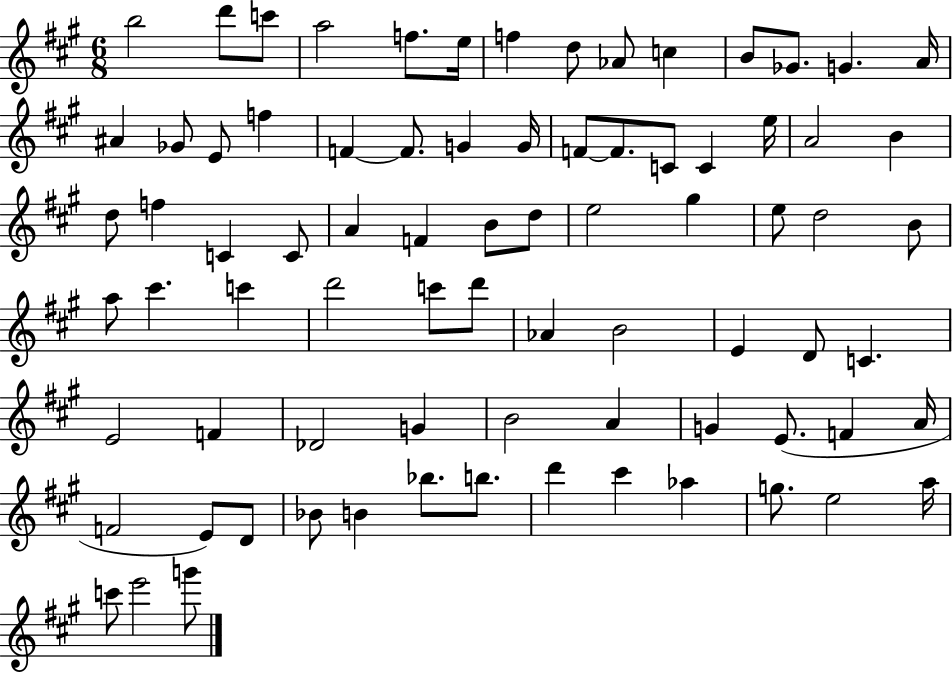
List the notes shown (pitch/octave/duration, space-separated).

B5/h D6/e C6/e A5/h F5/e. E5/s F5/q D5/e Ab4/e C5/q B4/e Gb4/e. G4/q. A4/s A#4/q Gb4/e E4/e F5/q F4/q F4/e. G4/q G4/s F4/e F4/e. C4/e C4/q E5/s A4/h B4/q D5/e F5/q C4/q C4/e A4/q F4/q B4/e D5/e E5/h G#5/q E5/e D5/h B4/e A5/e C#6/q. C6/q D6/h C6/e D6/e Ab4/q B4/h E4/q D4/e C4/q. E4/h F4/q Db4/h G4/q B4/h A4/q G4/q E4/e. F4/q A4/s F4/h E4/e D4/e Bb4/e B4/q Bb5/e. B5/e. D6/q C#6/q Ab5/q G5/e. E5/h A5/s C6/e E6/h G6/e